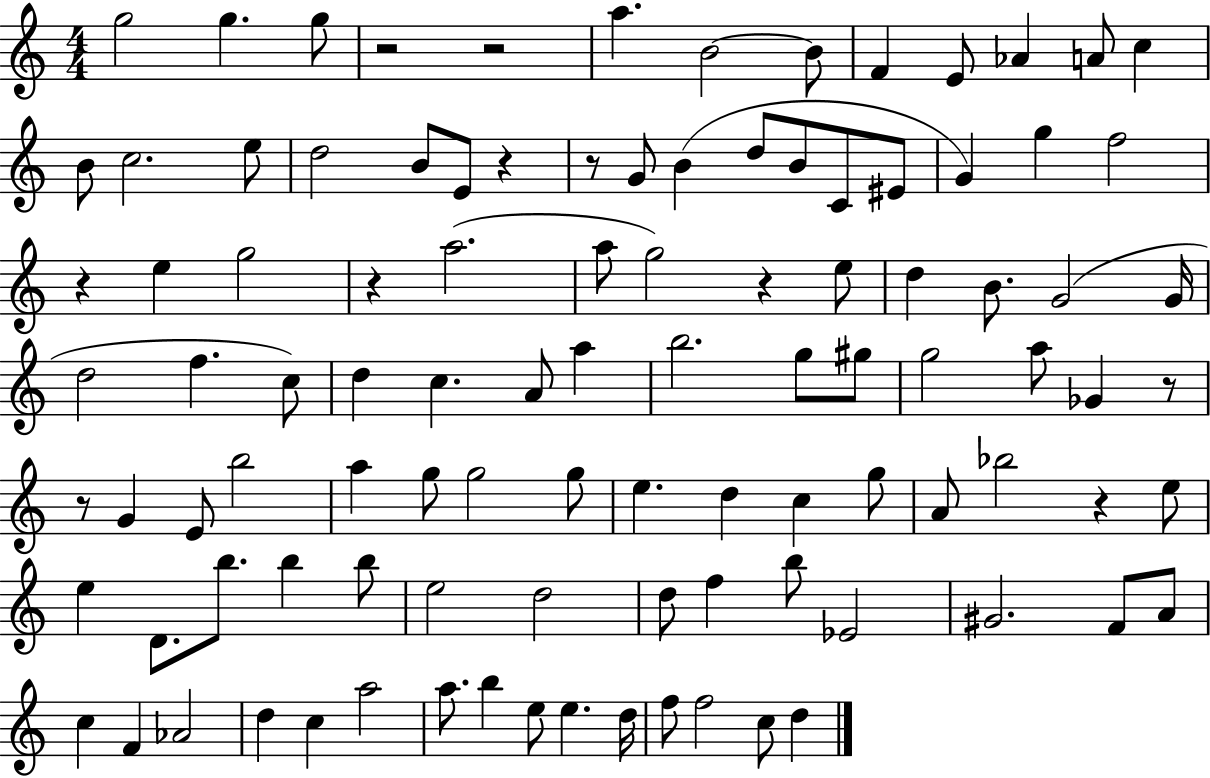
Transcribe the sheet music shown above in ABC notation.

X:1
T:
M:4/4
L:1/8
K:C
g4 g3 g | z4 z4 | a3 B4- B | F2 E _A2 =A c2 |
B c6 e | d4 B E z2 | z G (B2 d B C ^E | G2) g2 f4 |
z2 e2 g4 | z2 (a6 | a g4) z2 e | d2 B3/2 (G4 G/2 |
d4 f3 c) | d2 c3 A a2 | b6 g ^g | g4 a _G2 z |
z G2 E b4 | a2 g g4 g | e3 d2 c2 g | A _b4 z2 e |
e2 D3/2 b3/2 b2 b | e4 d4 | d f2 b _E4 | ^G6 F A |
c2 F2 _A4 | d2 c2 a4 | a3/2 b2 e e3 d/2 | f f4 c d2 |]